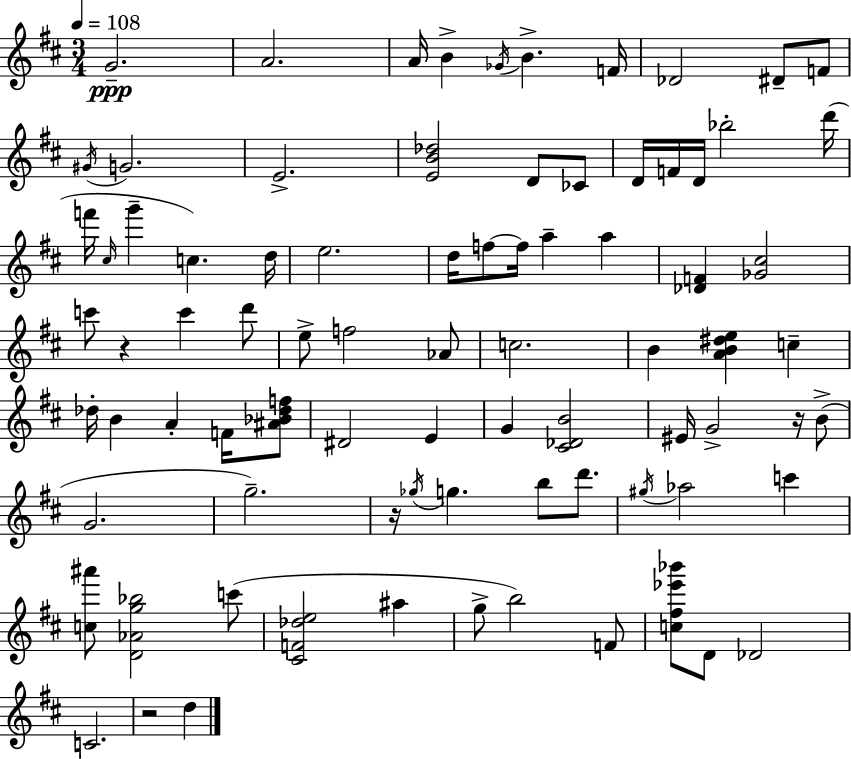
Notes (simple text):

G4/h. A4/h. A4/s B4/q {Gb4/s} B4/q. F4/s Db4/h D#4/e F4/e {G#4/s} G4/h. E4/h. [E4,B4,Db5]/h D4/e Cb4/e D4/s F4/s D4/s Bb5/h D6/s F6/s {C#5/s} G6/q C5/q. D5/s E5/h. D5/s F5/e F5/s A5/q A5/q [Db4,F4]/q [Gb4,C#5]/h C6/e R/q C6/q D6/e E5/e F5/h Ab4/e C5/h. B4/q [A4,B4,D#5,E5]/q C5/q Db5/s B4/q A4/q F4/s [A#4,Bb4,Db5,F5]/e D#4/h E4/q G4/q [C#4,Db4,B4]/h E#4/s G4/h R/s B4/e G4/h. G5/h. R/s {Gb5/s} G5/q. B5/e D6/e. {G#5/s} Ab5/h C6/q [C5,A#6]/e [D4,Ab4,G5,Bb5]/h C6/e [C#4,F4,Db5,E5]/h A#5/q G5/e B5/h F4/e [C5,F#5,Eb6,Bb6]/e D4/e Db4/h C4/h. R/h D5/q